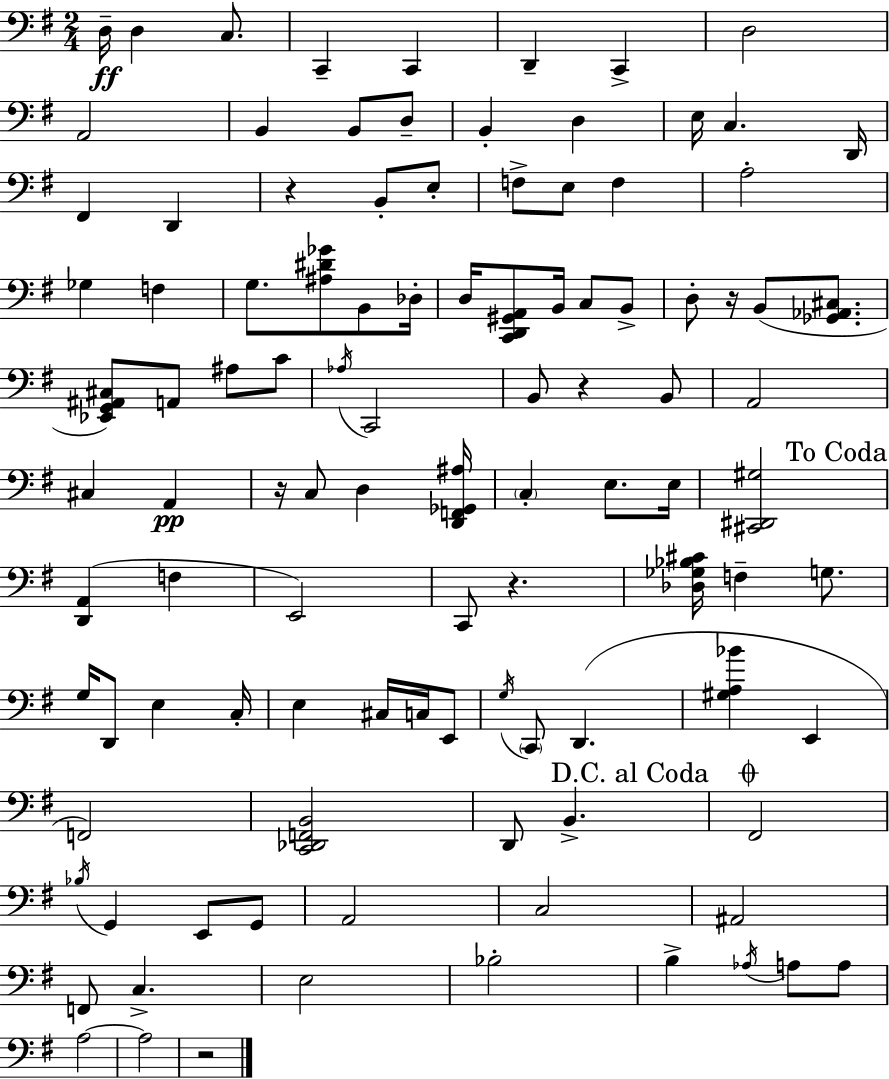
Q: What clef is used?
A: bass